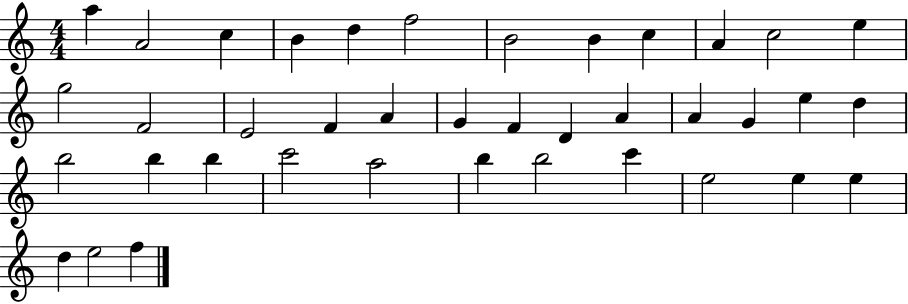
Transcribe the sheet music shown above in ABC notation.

X:1
T:
M:4/4
L:1/8
K:C
a2 A4 c2 | B2 d2 f4 | B4 B2 c2 | A2 c4 e2 |
g4 F4 | E4 F2 A2 | G2 F2 D2 A2 | A2 G2 e2 d2 |
b4 b2 b2 | c'4 a4 | b2 b4 c'2 | e4 e2 e2 |
d2 e4 f2 |]